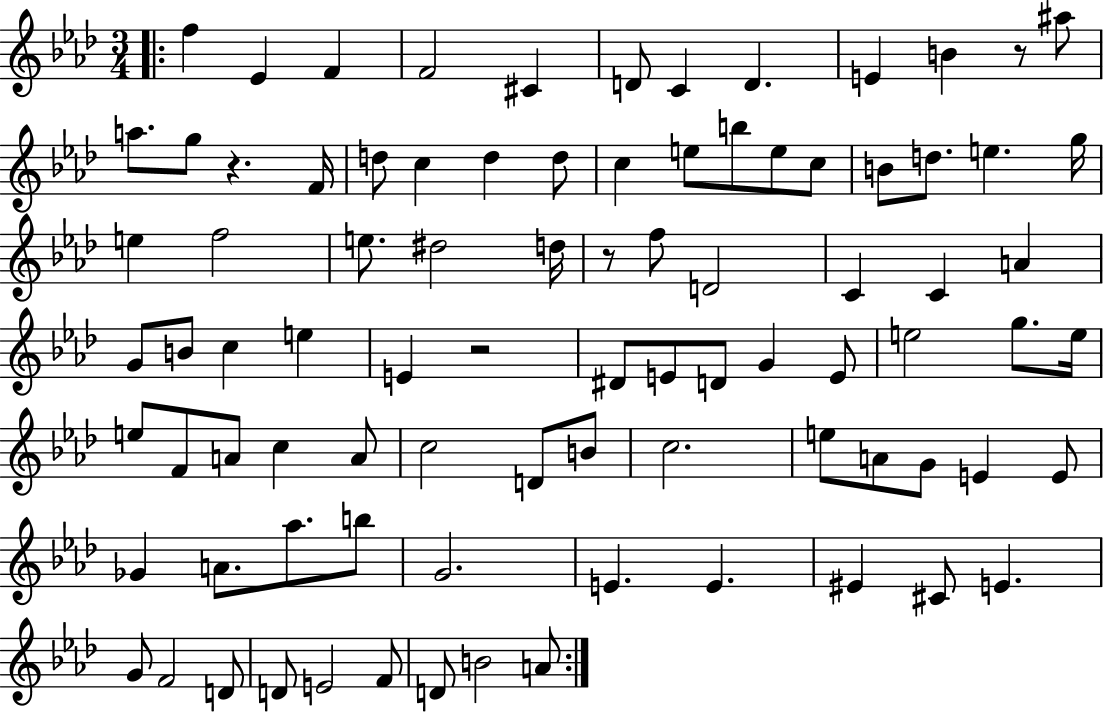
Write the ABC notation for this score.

X:1
T:
M:3/4
L:1/8
K:Ab
|: f2 E2 F2 | F4 ^C2 | =D C2 =D3 | =E2 =B2 z ^a |
=a3/2 g z3 F/2 | =d c2 =d2 =d | c2 =e =b =e c | =B =d3/2 =e3 g/2 |
=e2 f4 | =e3/2 ^d4 =d/2 | z f =D4 | C2 C2 =A2 |
G =B c2 =e2 | =E2 z4 | ^D =E =D G2 =E | =e4 g3/2 =e/2 |
=e F =A c2 =A | c4 =D =B | c6 | =e =A G =E2 =E |
_G2 =A3/2 _a3/2 =b | G6 | =E3 =E3 | ^E2 ^C =E3 |
G F4 =D | =D =E4 F | =D =B4 =A :|